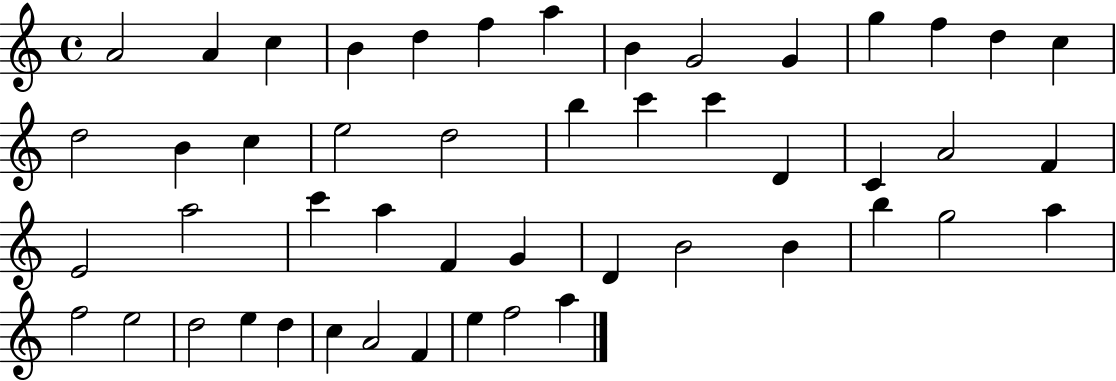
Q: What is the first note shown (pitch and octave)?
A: A4